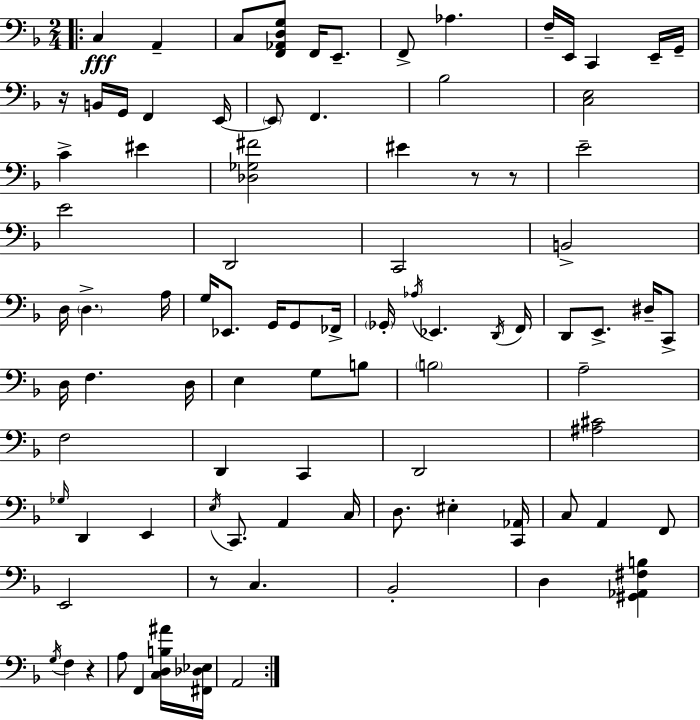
X:1
T:
M:2/4
L:1/8
K:F clef=bass
|: !fff!C,2 !tenuto!A,,2 | C, [F,,_A,,D,G,] F,,/2 !tenuto!E,,3/2 | !accent!F,, _A,3 | !tenuto!F,/2 E,,/2 C,,2 !tenuto!E,,/2 !tenuto!G,,/2 |
z/2 =B,,/2 G,,/2 F,,2 E,,/2- | E,, F,,3 | B,4 | [C,E,]4 |
!accent!C2 ^E2 | [_D,_G,^F]4 | ^E2 z z | !tenuto!E4 |
E4 | D,,4 | C,,4 | !accent!=B,,4 |
D,/2 !accent!D,3 A,/2 | G,/2 _E,,3/2 G,,/2 G,, !accent!_F,,/2 | ._G,,/2 {/_A,/2} _E,,3 {/D,,/2} F,,/2 | D,, !accent!E,,3/2 !tenuto!^D,/2 !accent!C,, |
D,/2 F,3 D,/2 | E,2 G, =B, | =B,4 | !tenuto!A,4 |
F,4 | D,,2 C,,2 | D,,4 | [^A,^C]4 |
{_G,/2} D,,2 E,,2 | {/E,/2} C,,3/2 A,,2 C,/2 | D,3/2 .^E,2 [C,,_A,,]/2 | C, A,,2 F,, |
E,,4 | z C,3 | .B,,4 | D,2 [^G,,_A,,^F,=B,]2 |
{/G,/2} F,2 z2 | A, F,,2 [C,D,=B,^A]/2 [^F,,_D,_E,]/2 | A,,4 :|